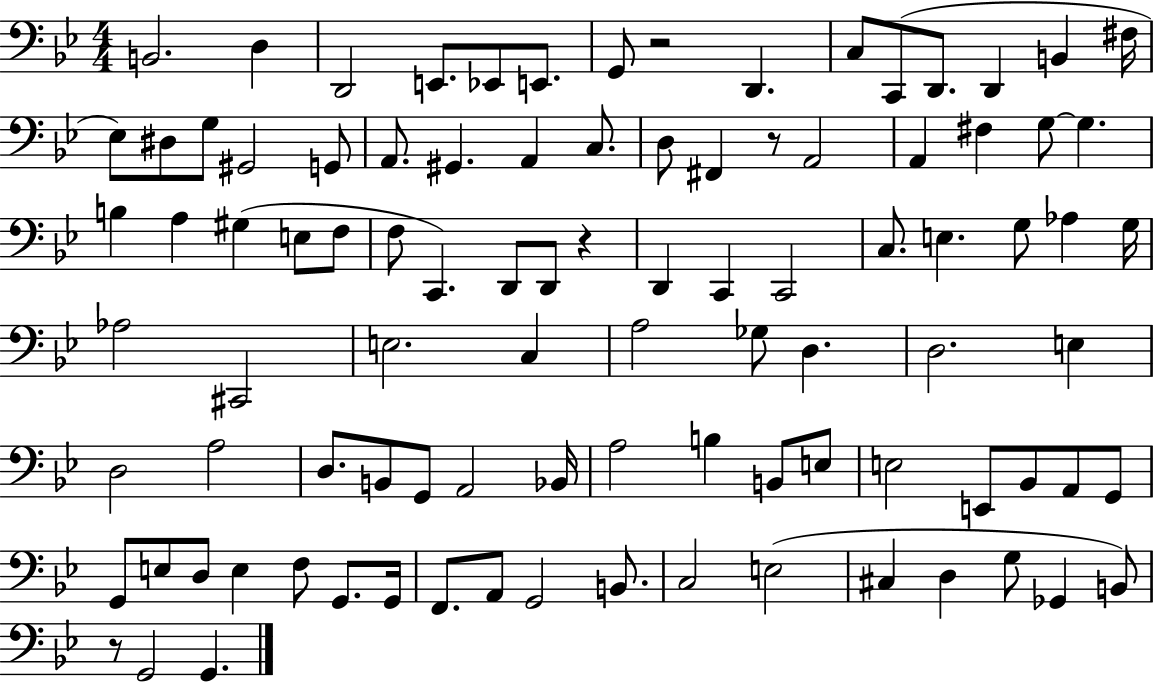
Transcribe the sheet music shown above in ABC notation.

X:1
T:
M:4/4
L:1/8
K:Bb clef=bass
=B,,6 D,2 | D,,4 =E,,3/2 _E,, =E,,3/2 | G,, z4 D,,3 | C, (C,, D,,3/2 D,,2 =B,,2 ^F,/2 |
E,) ^D, G, ^G,,4 =G,, | A,,3/2 ^G,,3 A,,2 C,3/2 | D, ^F,,2 z A,,4 | A,,2 ^F,2 G,- G,3 |
=B,2 A,2 (^G,2 =E, F, | F, C,,3) D,, D,, z2 | D,,2 C,,2 C,,4 | C,3/2 =E,3 G, _A,2 G,/2 |
_A,4 ^C,,4 | =E,6 C,2 | A,4 _G, D,3 | D,6 =E,2 |
D,4 A,4 | D,3/2 =B,, G,, A,,4 _B,,/2 | A,4 =B,2 =B,, =E, | =E,4 =E,, B,, A,, G,, |
G,, =E, D, =E,2 F, G,,3/2 G,,/2 | F,,3/2 A,, G,,4 =B,,3/2 | C,4 (=E,4 | ^C,2 D,2 G, _G,,2 =B,,) |
z G,,4 G,,3 |]